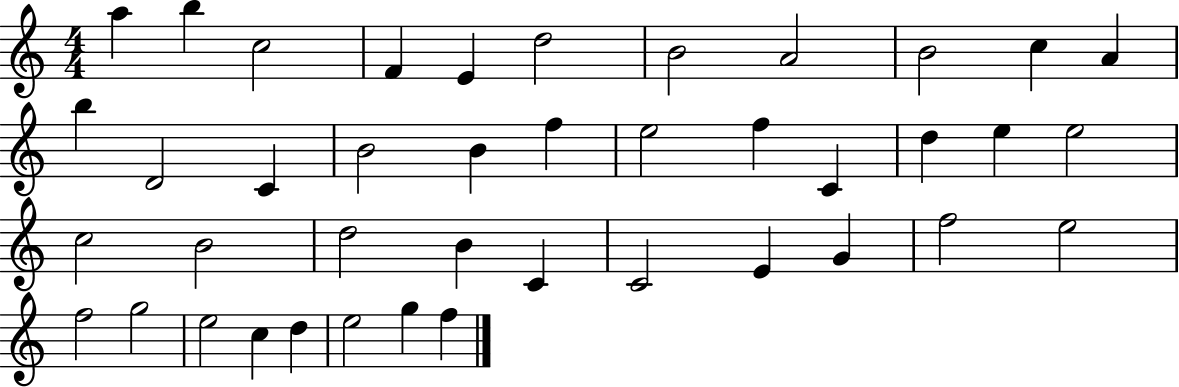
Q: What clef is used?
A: treble